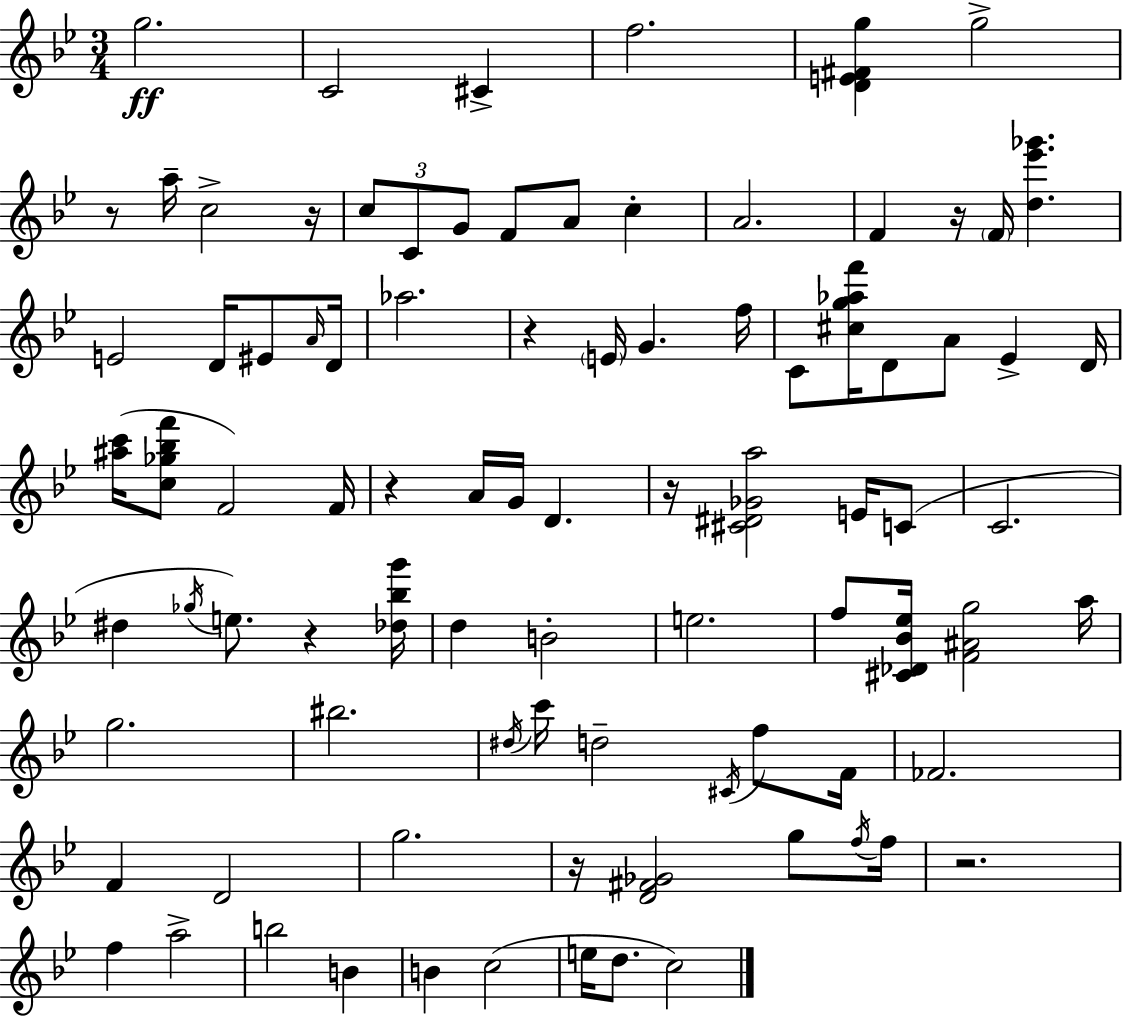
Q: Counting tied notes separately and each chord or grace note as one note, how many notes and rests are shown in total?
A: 89